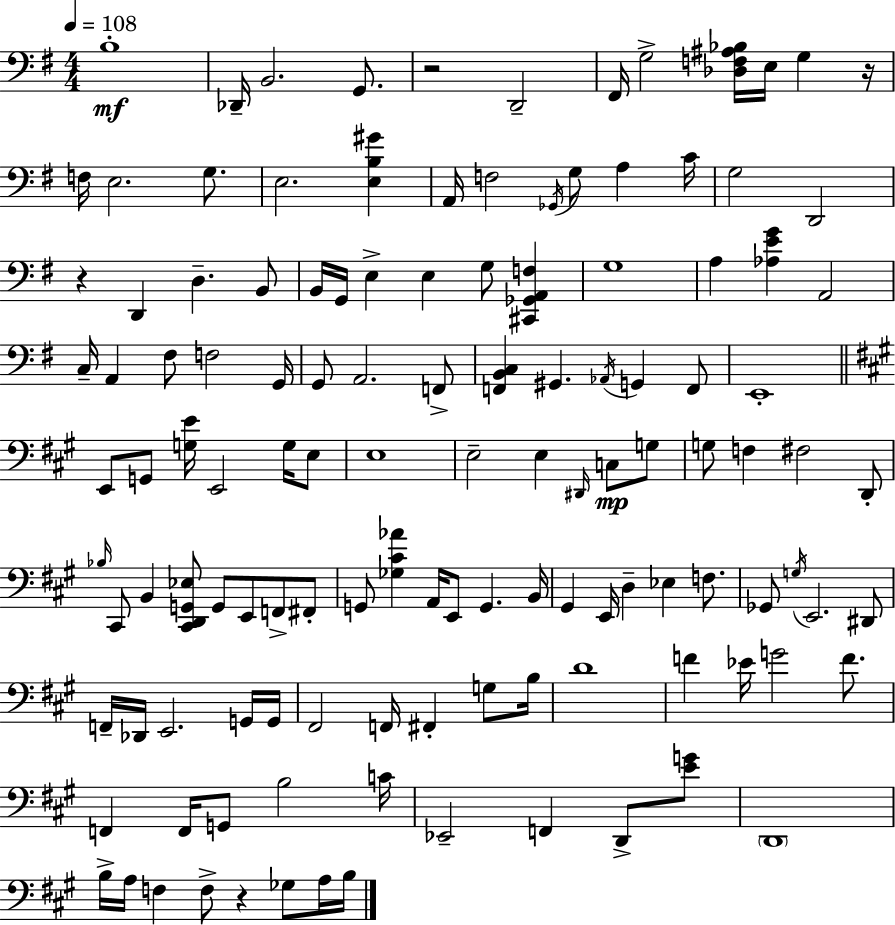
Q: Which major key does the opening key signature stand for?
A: G major